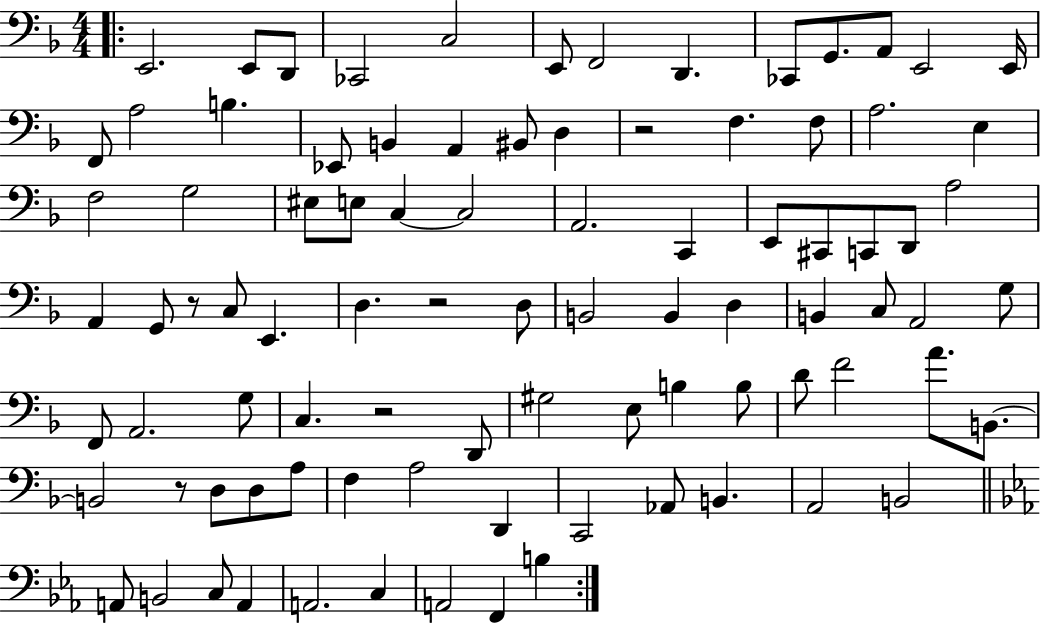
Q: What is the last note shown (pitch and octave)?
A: B3